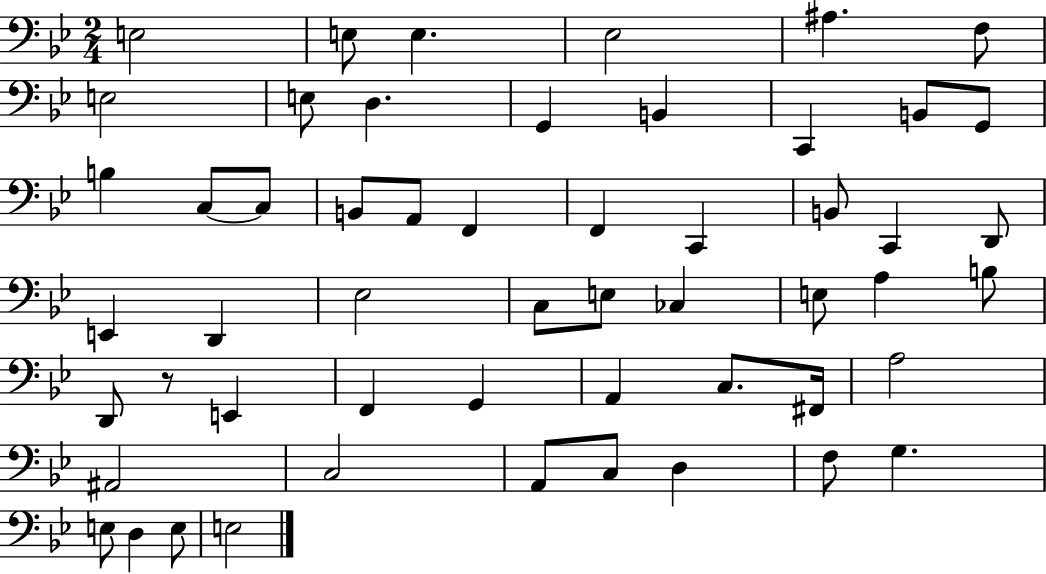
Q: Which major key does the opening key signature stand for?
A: Bb major